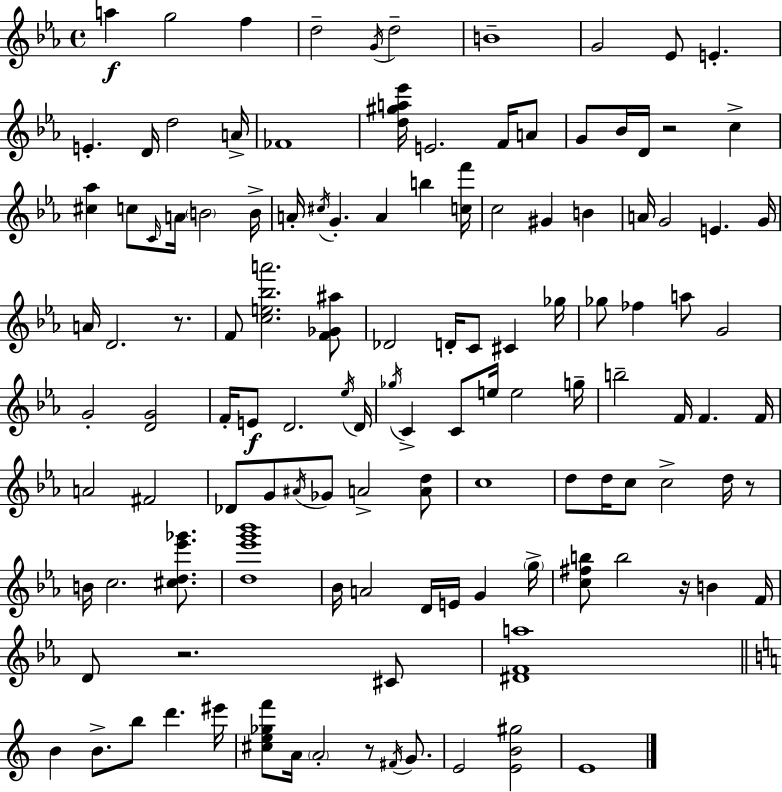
A5/q G5/h F5/q D5/h {G4/s} D5/h B4/w G4/h Eb4/e E4/q. E4/q. D4/s D5/h A4/s Fb4/w [D5,G#5,A5,Eb6]/s E4/h. F4/s A4/e G4/e Bb4/s D4/s R/h C5/q [C#5,Ab5]/q C5/e {C4/s} A4/s B4/h B4/s A4/s {C#5/s} G4/q. A4/q B5/q [C5,F6]/s C5/h G#4/q B4/q A4/s G4/h E4/q. G4/s A4/s D4/h. R/e. F4/e [C5,E5,Bb5,A6]/h. [F4,Gb4,A#5]/e Db4/h D4/s C4/e C#4/q Gb5/s Gb5/e Fb5/q A5/e G4/h G4/h [D4,G4]/h F4/s E4/e D4/h. {Eb5/s} D4/s {Gb5/s} C4/q C4/e E5/s E5/h G5/s B5/h F4/s F4/q. F4/s A4/h F#4/h Db4/e G4/e {A#4/s} Gb4/e A4/h [A4,D5]/e C5/w D5/e D5/s C5/e C5/h D5/s R/e B4/s C5/h. [C#5,D5,Eb6,Gb6]/e. [D5,Eb6,G6,Bb6]/w Bb4/s A4/h D4/s E4/s G4/q G5/s [C5,F#5,B5]/e B5/h R/s B4/q F4/s D4/e R/h. C#4/e [D#4,F4,A5]/w B4/q B4/e. B5/e D6/q. E#6/s [C#5,E5,Gb5,F6]/e A4/s A4/h R/e {F#4/s} G4/e. E4/h [E4,B4,G#5]/h E4/w